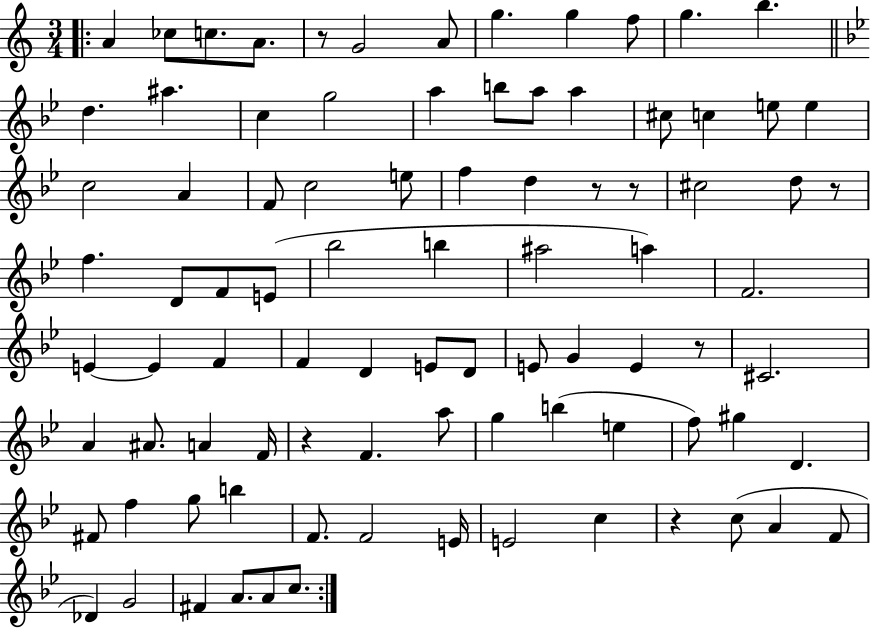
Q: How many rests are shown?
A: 7